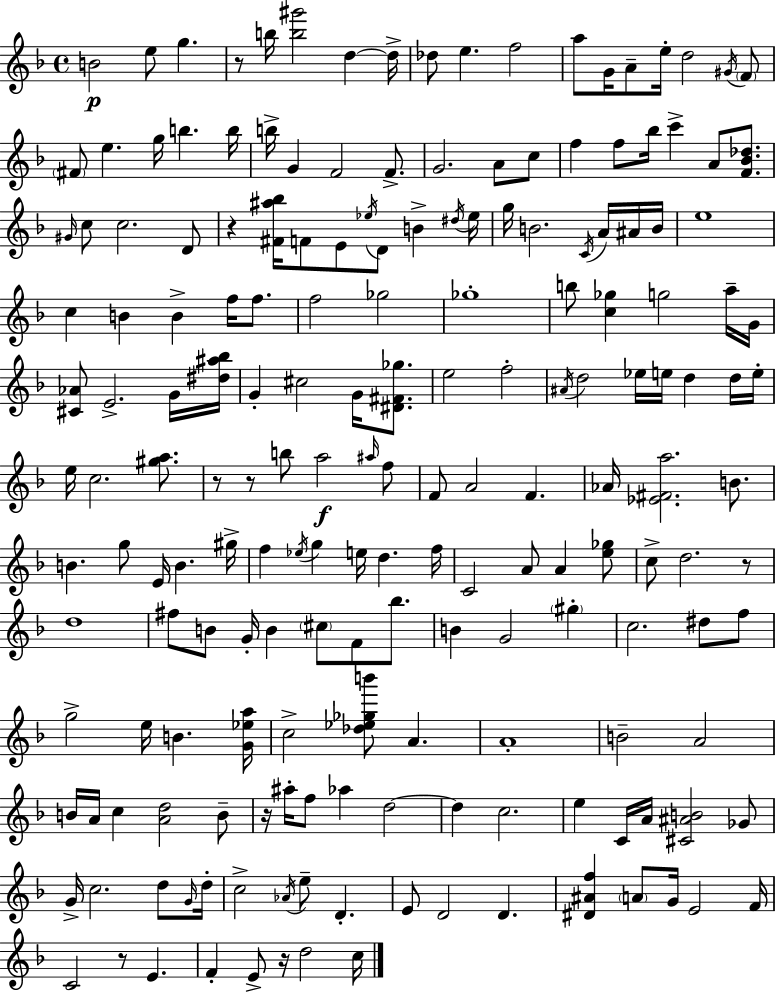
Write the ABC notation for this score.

X:1
T:
M:C
L:1/8
K:F
!p!=B4 e g3 | z =b/2 [=b^g']4 d2- !accent!d/2 | _d e3 f4 | a G/2 !tenuto!A .e/2 d4 {/^G/2} F |
^F e3 g/2 =b3 =b/2 | !accent!=b/2 G2 F4 !accent!F3/2 | G6 A c | f2 f b/2 !accent!c'2 A [FB_d]3/2 |
{^G/2} c c6 D | z2 [^F^ab]/2 =F E {/_e/2} D !accent!=B2 {/^d/2} _e/2 | g/2 =B6 {/C/2} A/2 ^A/2 =B/2 | e8 |
c2 =B2 !accent!=B2 f/2 f3/2 | f4 _g4 | ._g8 | =b [c_g]2 =g4 !tenuto!a/2 =G/2 |
[^C_A] !accent!E6 G/2 [^d^ab]/2 | .G2 ^c4 G/2 [^D^F_g]3/2 | e4 .f4 | {/^A/2} d4 _e/2 =e/2 d2 d/2 .=e/2 |
e/2 c6 [^ga]3/2 | z z =b !f!a4 {^a/2} f | F A4 F3 | _A/2 [_E^F=a]6 =B3/2 |
=B3 g E/2 =B3 !accent!^g/2 | f2 {/_e/2} g2 =e/2 d3 f/2 | C4 A A2 [e_g] | !accent!c d6 z |
d8 | ^f =B .G/2 =B2 ^c =F _b3/2 | =B2 G4 .^g2 | c6 ^d f |
!accent!g4 e/2 =B3 [G_ea]/2 | !accent!c4 [_d_e_g=b'] A3 | .A8 | !tenuto!=B4 A4 |
=B/2 A/2 c2 [Ad]4 !tenuto!=B | z/2 .^a/2 f _a2 d4- | d2 c6 | e2 C/2 A/2 [^C^A=B]4 _G |
!accent!G/2 c6 d {G/2} .d/2 | !accent!c4 {/_A/2} !tenuto!e .D3 | E D4 D3 | [^D^Af]2 =A G/2 E4 F/2 |
C4 z E3 | .F2 !accent!E z/2 d4 c/2 |]